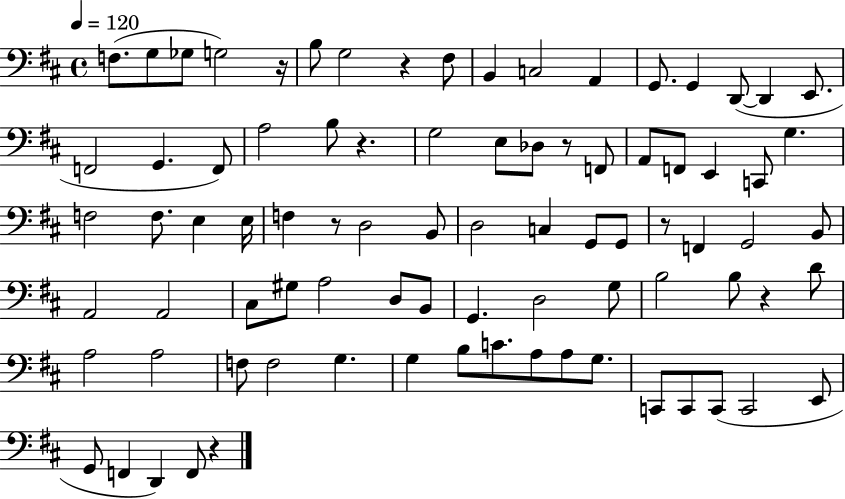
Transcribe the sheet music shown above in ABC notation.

X:1
T:
M:C
L:1/8
Q:1/4=120
K:D clef=bass
(=F,3/2 G, _G, =G,4) z/2 | B, G,4 z2 F, | B,,2 =C,4 A,,2 | G,,3/2 G,,2 (D,,- D,,2 E,,3/2 |
=F,,4 G,,3 =F,,) | A,4 B, z3 | G,4 E, _D, z =F,, | A,, =F,, E,,2 =C,, G,3 |
=F,4 =F,3/2 E,2 E,/2 | =F,2 z D,4 B,, | D,4 =C,2 G,, G,, | z =F,,2 G,,4 B,, |
A,,4 A,,4 | C, ^G, A,4 D, B,, | G,,3 D,4 G, | B,4 B, z2 D |
A,4 A,4 | =F, =F,4 G,3 | G,2 B, =C3/2 A, A, G,3/2 | =C,, =C,, (=C,, =C,,4 E,, |
G,, =F,,2 D,,2) =F,, z2 |]